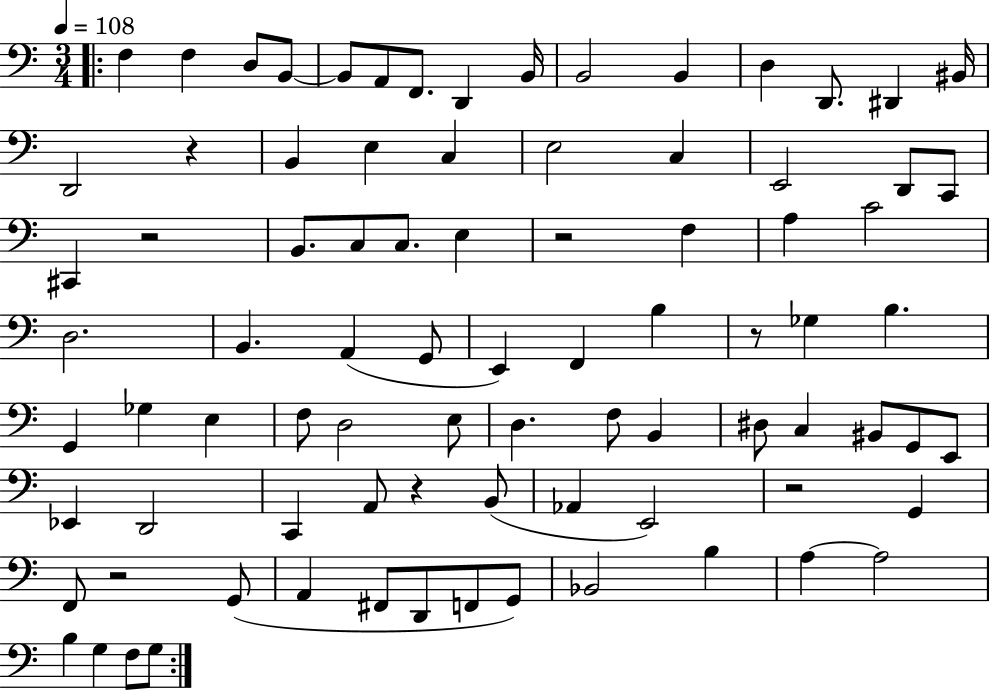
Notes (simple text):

F3/q F3/q D3/e B2/e B2/e A2/e F2/e. D2/q B2/s B2/h B2/q D3/q D2/e. D#2/q B#2/s D2/h R/q B2/q E3/q C3/q E3/h C3/q E2/h D2/e C2/e C#2/q R/h B2/e. C3/e C3/e. E3/q R/h F3/q A3/q C4/h D3/h. B2/q. A2/q G2/e E2/q F2/q B3/q R/e Gb3/q B3/q. G2/q Gb3/q E3/q F3/e D3/h E3/e D3/q. F3/e B2/q D#3/e C3/q B#2/e G2/e E2/e Eb2/q D2/h C2/q A2/e R/q B2/e Ab2/q E2/h R/h G2/q F2/e R/h G2/e A2/q F#2/e D2/e F2/e G2/e Bb2/h B3/q A3/q A3/h B3/q G3/q F3/e G3/e